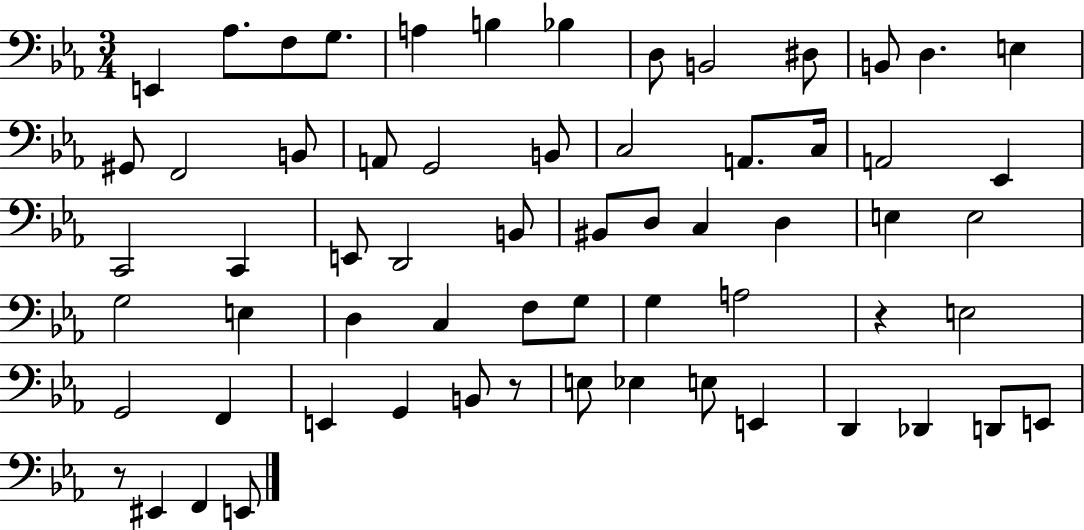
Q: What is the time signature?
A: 3/4